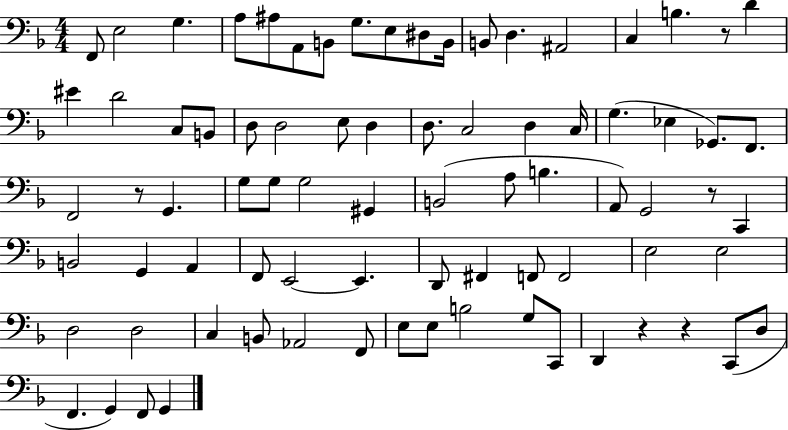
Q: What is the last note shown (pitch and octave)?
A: G2